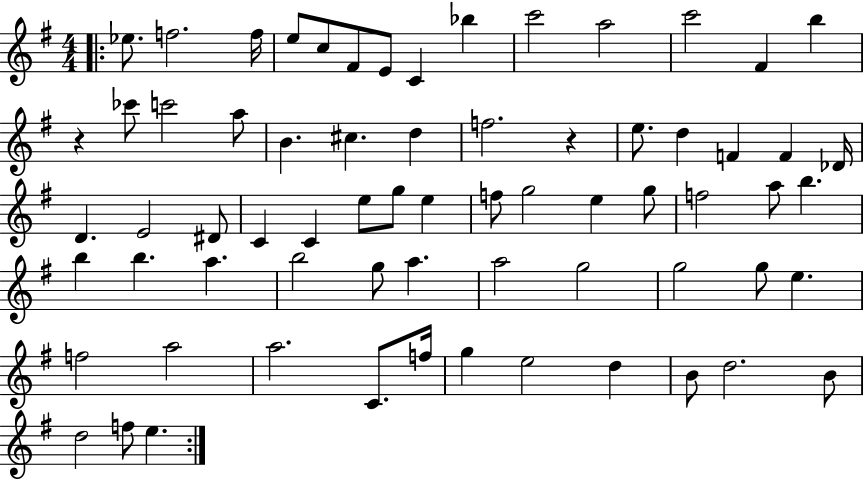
X:1
T:
M:4/4
L:1/8
K:G
|: _e3/2 =f6 =f/2 | e c F E C2 _b2 | c'4 a4 | c'4 F2 b2 |
z2 _c' =c'4 a | B3 ^c3 d2 | =f6 z2 | e3/2 d2 =F2 =F2 _D/2 |
D3 E4 ^D | C2 C2 e g e2 | =f g4 e2 g | =f4 a b3 |
b2 b3 a3 | b4 g a3 | a4 g4 | g4 g e3 |
=f4 a4 | a6 C3/2 =f/2 | g2 e4 d2 | B d6 B |
d4 =f e3 :|